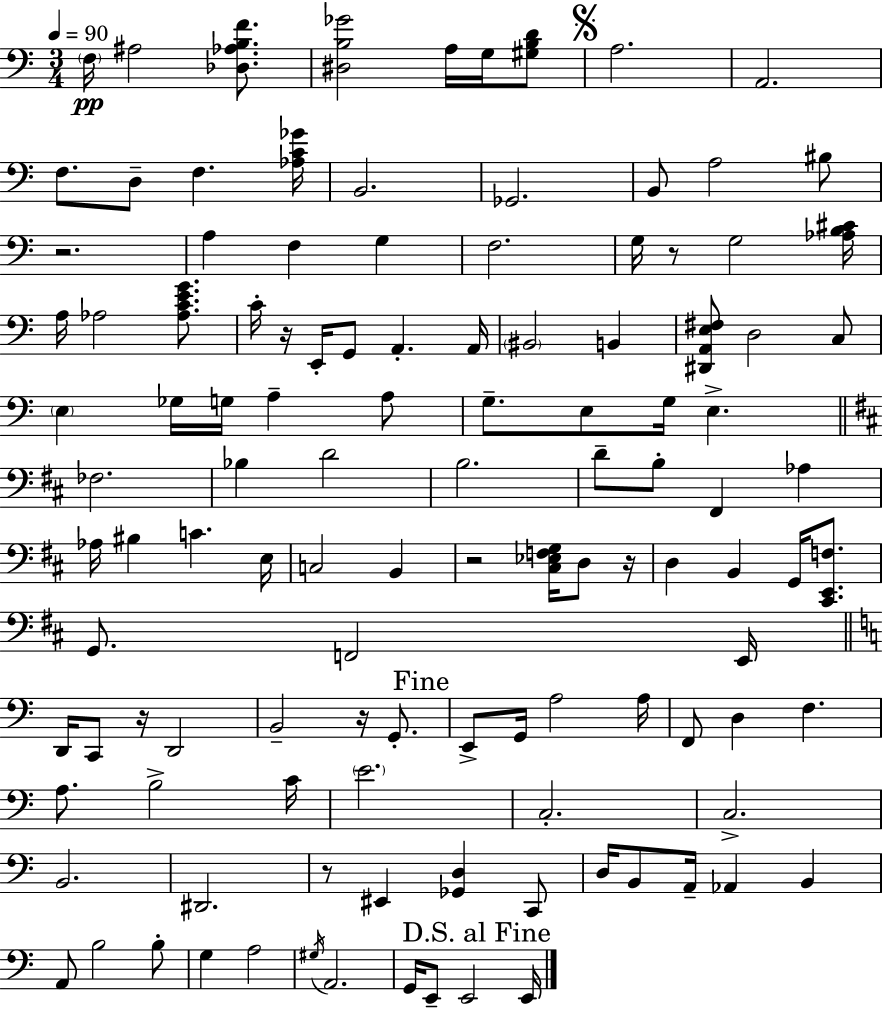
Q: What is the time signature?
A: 3/4